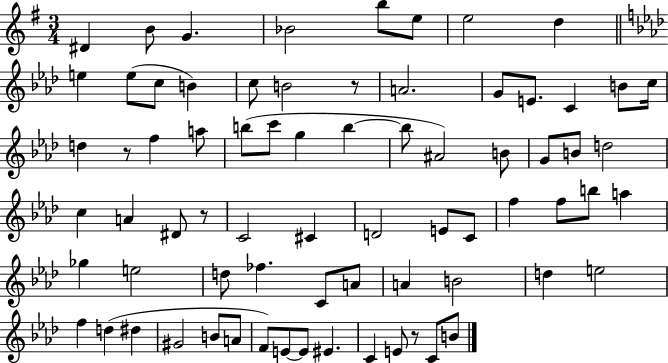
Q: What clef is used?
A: treble